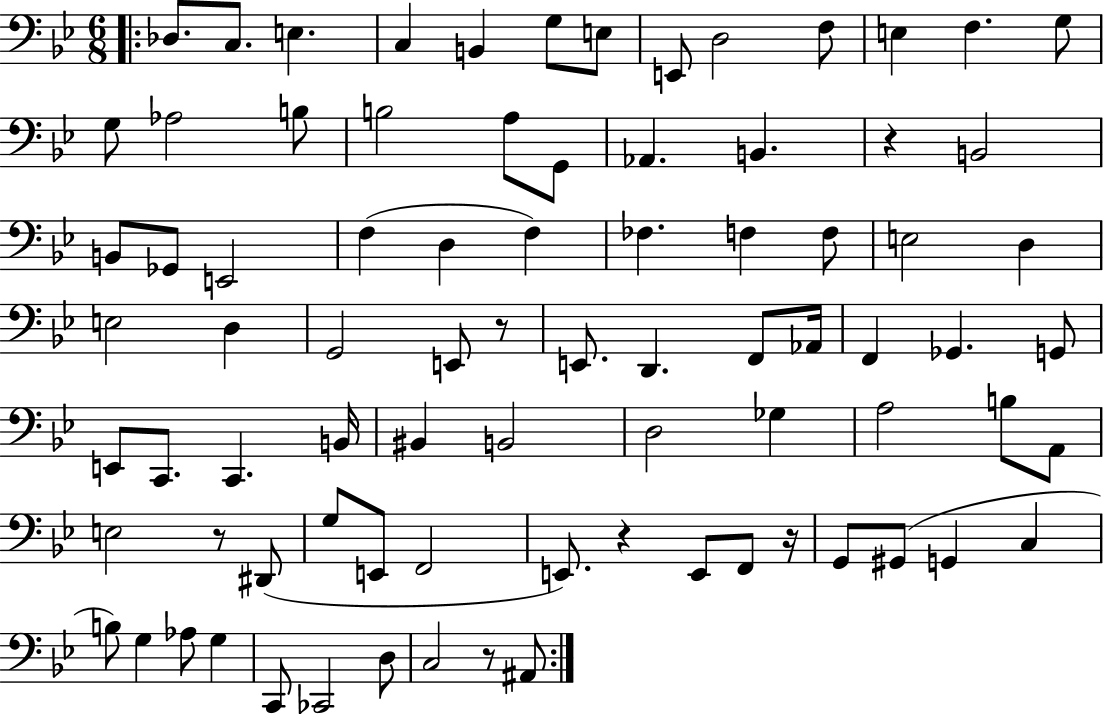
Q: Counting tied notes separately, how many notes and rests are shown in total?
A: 82